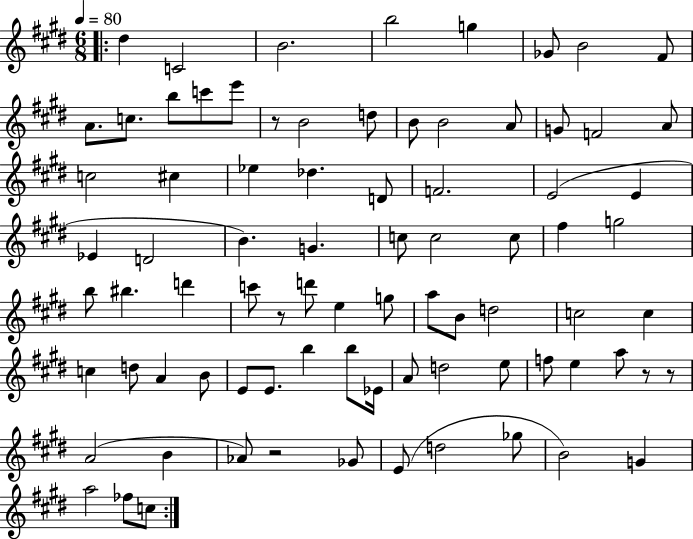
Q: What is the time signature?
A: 6/8